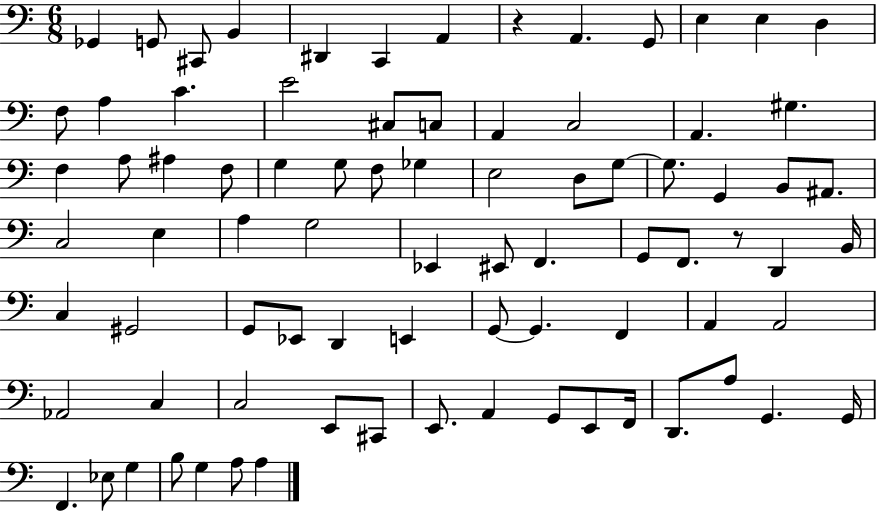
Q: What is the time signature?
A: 6/8